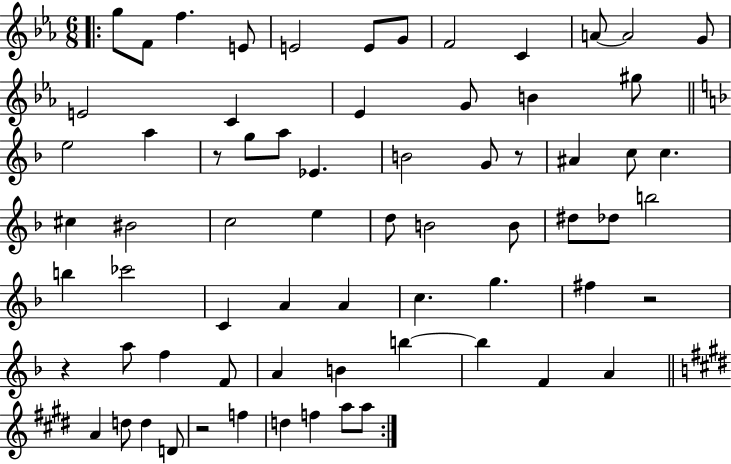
G5/e F4/e F5/q. E4/e E4/h E4/e G4/e F4/h C4/q A4/e A4/h G4/e E4/h C4/q Eb4/q G4/e B4/q G#5/e E5/h A5/q R/e G5/e A5/e Eb4/q. B4/h G4/e R/e A#4/q C5/e C5/q. C#5/q B#4/h C5/h E5/q D5/e B4/h B4/e D#5/e Db5/e B5/h B5/q Cb6/h C4/q A4/q A4/q C5/q. G5/q. F#5/q R/h R/q A5/e F5/q F4/e A4/q B4/q B5/q B5/q F4/q A4/q A4/q D5/e D5/q D4/e R/h F5/q D5/q F5/q A5/e A5/e